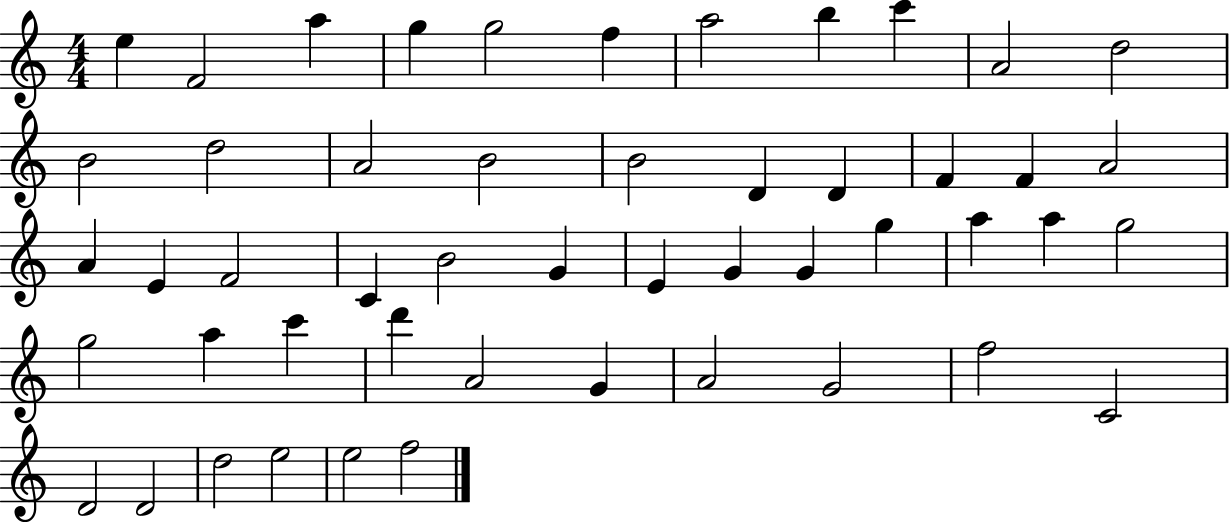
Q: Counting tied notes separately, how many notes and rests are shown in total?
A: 50